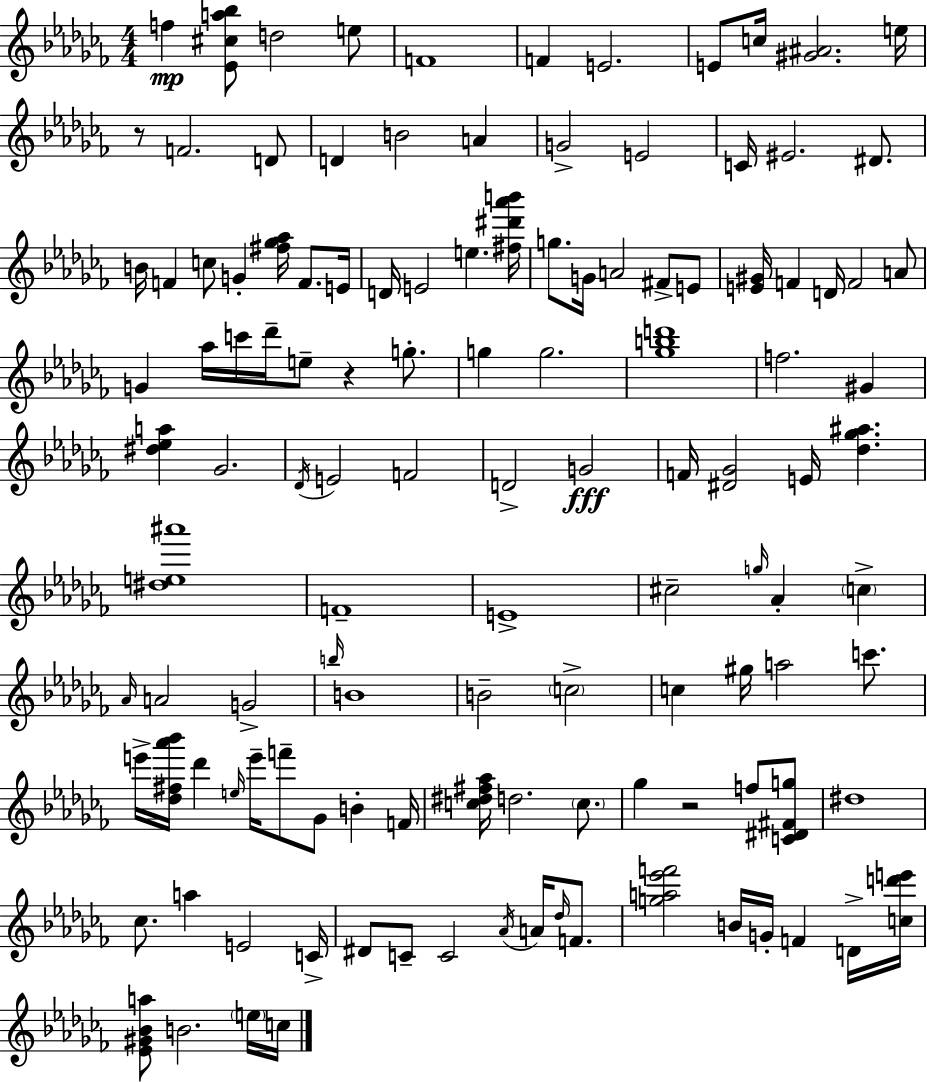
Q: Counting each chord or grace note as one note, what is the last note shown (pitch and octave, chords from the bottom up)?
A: C5